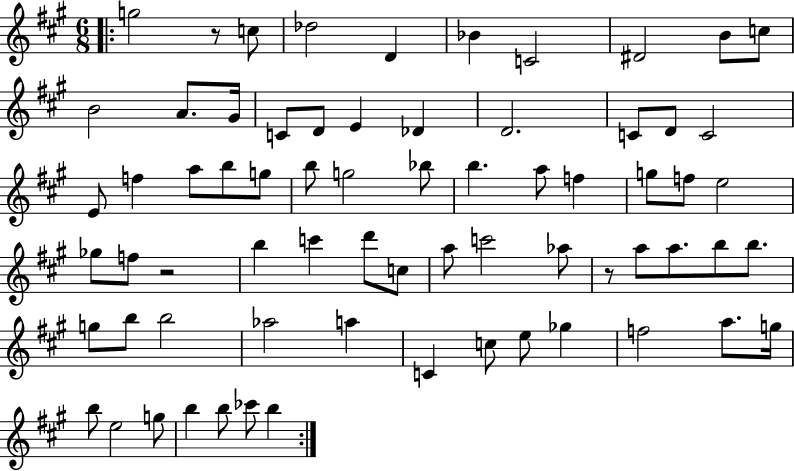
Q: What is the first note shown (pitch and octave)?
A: G5